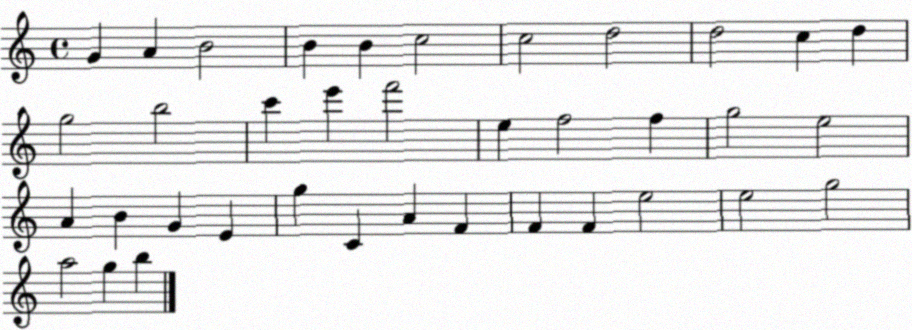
X:1
T:
M:C
L:1/8
K:C
G2 A2 B4 | B2 B2 c4 | c4 d4 | d4 c2 d2 |
g4 b4 | c'2 e'2 f'4 | e2 f4 f2 | g4 e4 |
A2 B2 G2 E2 | g2 C2 A2 F2 | F2 F2 e4 | e4 g4 |
a4 g2 b2 |]